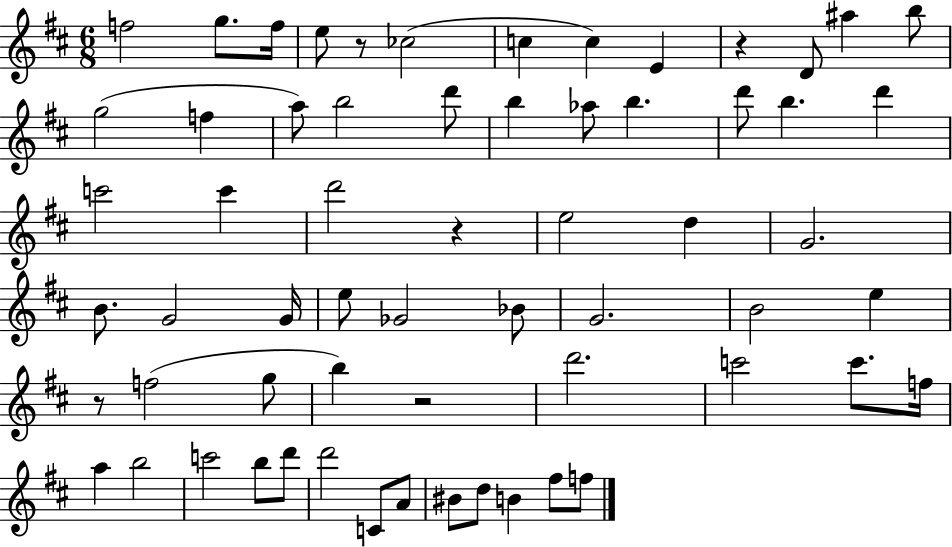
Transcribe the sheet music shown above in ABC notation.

X:1
T:
M:6/8
L:1/8
K:D
=f4 g3/2 =f/2 | e z (_c4 | =c2 =c2) E2 | z2 D ^a2 b |
(g4 =f2 | a) b4 d' | b2 _a b3 | d' b3 d'2 |
=c'4 =c'2 | d'4 z2 | e4 d2 | G6 |
B3/2 G4 G/2 | e _G4 _B | G6 | B4 e2 |
z (=f4 g | b2) z4 | d'6 | =c'4 =c'3/2 =f/2 |
a2 b4 | =c'4 b d' | d'4 =C A | ^B d =B2 f =f |]